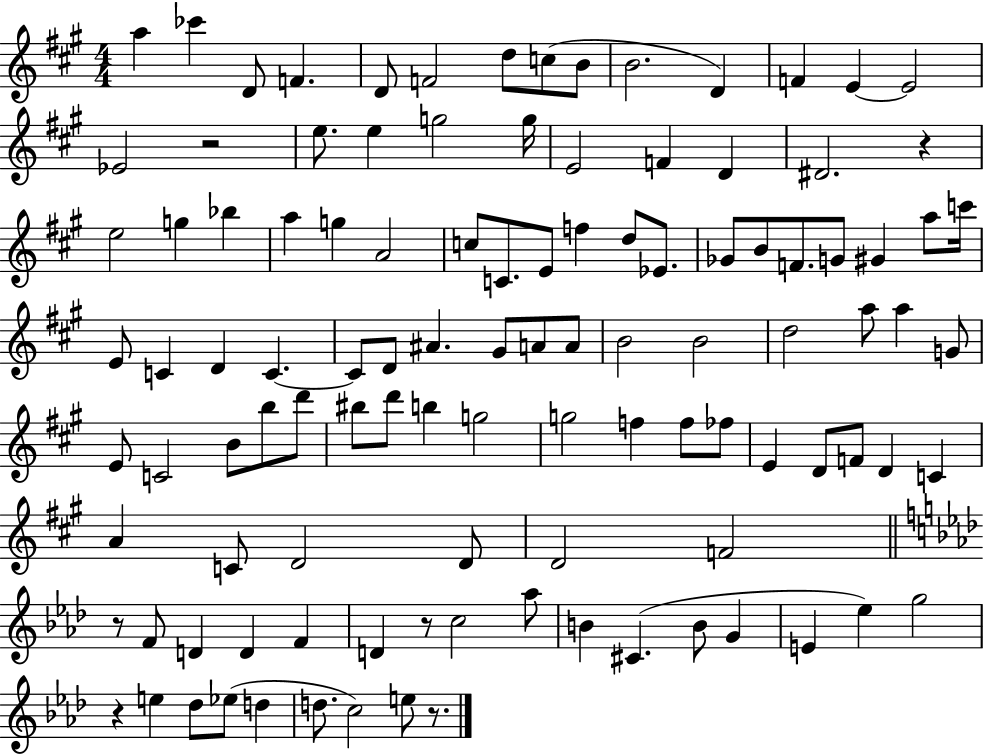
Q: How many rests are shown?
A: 6